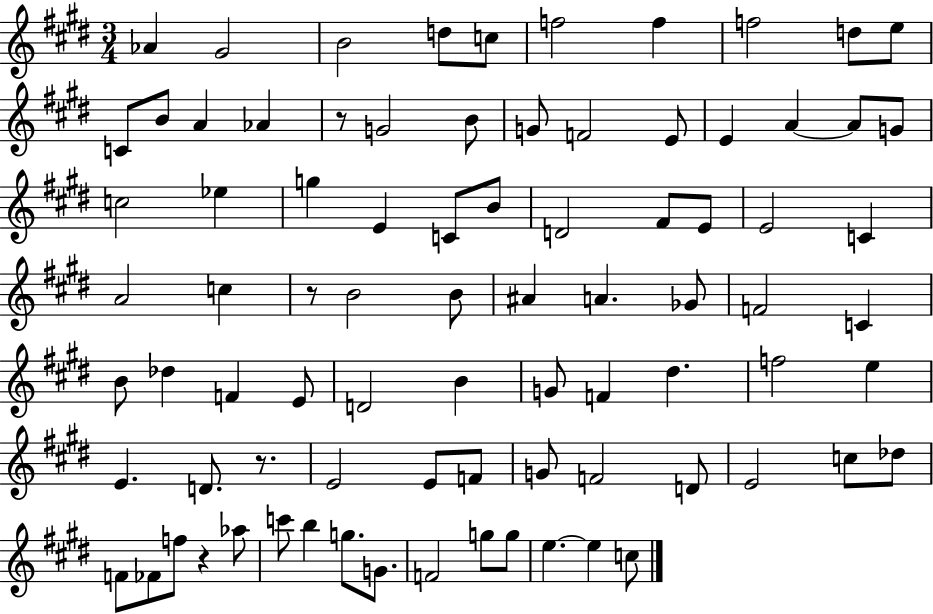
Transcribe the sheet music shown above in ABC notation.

X:1
T:
M:3/4
L:1/8
K:E
_A2 G4 | B4 =d =c | =f4 =f2 | =f4 =d e |
=C B A2 _A2 | z =G4 B | =G =F4 E | E2 A2- A =G |
=c4 _e2 | =g2 E2 =C B | =D4 F E | E4 =C2 |
A4 =c2 | z B4 B | ^A2 =A3 _G | =F4 =C2 |
B _d2 =F2 E | =D4 B2 | =G =F2 d3 | =f4 e2 |
E3 =D3/2 z3/2 | E4 E =F | =G =F4 =D | E4 =c _d |
=F _F =f z2 _a | =c' b2 =g3/2 =G3/2 | =F4 =g =g | e3- e2 =c |]